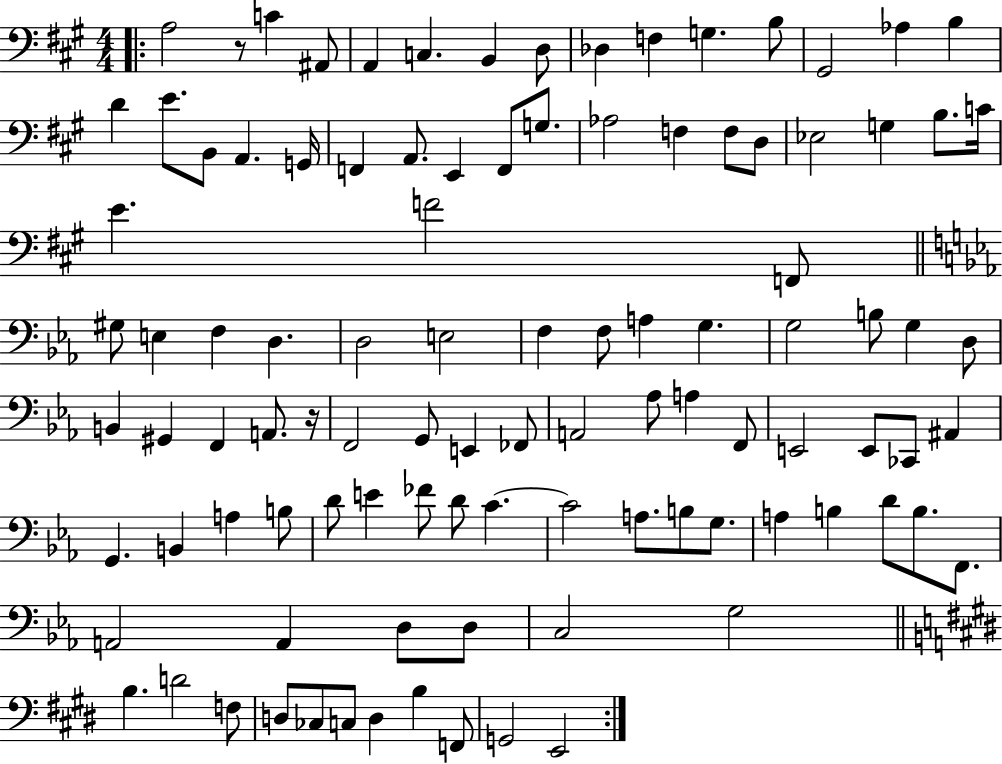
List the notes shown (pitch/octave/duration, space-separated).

A3/h R/e C4/q A#2/e A2/q C3/q. B2/q D3/e Db3/q F3/q G3/q. B3/e G#2/h Ab3/q B3/q D4/q E4/e. B2/e A2/q. G2/s F2/q A2/e. E2/q F2/e G3/e. Ab3/h F3/q F3/e D3/e Eb3/h G3/q B3/e. C4/s E4/q. F4/h F2/e G#3/e E3/q F3/q D3/q. D3/h E3/h F3/q F3/e A3/q G3/q. G3/h B3/e G3/q D3/e B2/q G#2/q F2/q A2/e. R/s F2/h G2/e E2/q Fb2/e A2/h Ab3/e A3/q F2/e E2/h E2/e Cb2/e A#2/q G2/q. B2/q A3/q B3/e D4/e E4/q Fb4/e D4/e C4/q. C4/h A3/e. B3/e G3/e. A3/q B3/q D4/e B3/e. F2/e. A2/h A2/q D3/e D3/e C3/h G3/h B3/q. D4/h F3/e D3/e Cb3/e C3/e D3/q B3/q F2/e G2/h E2/h